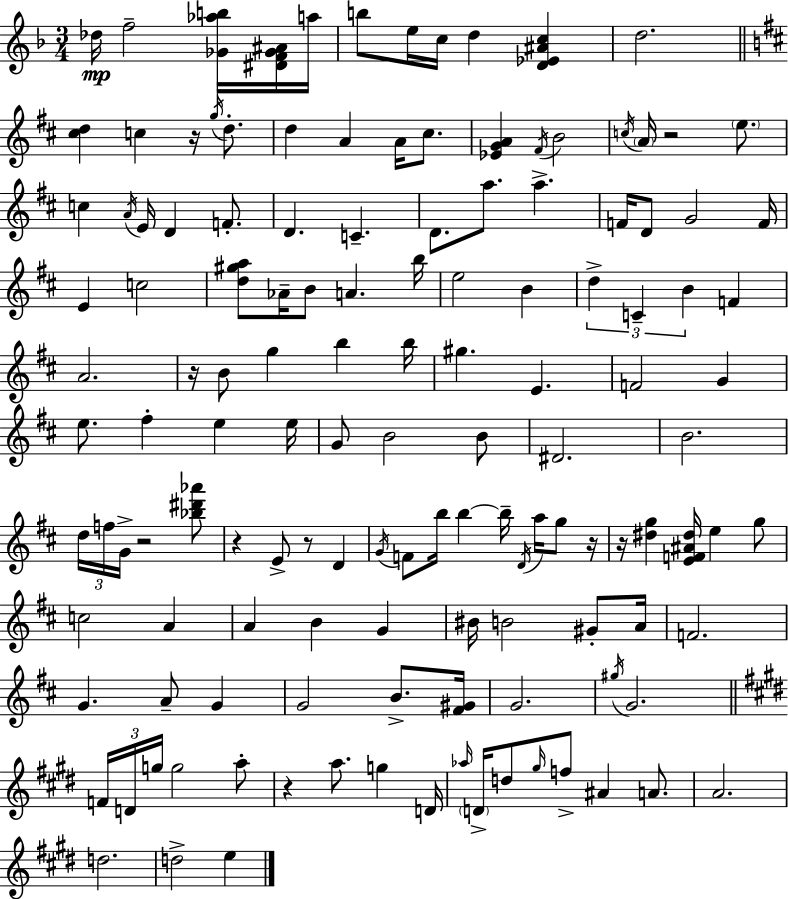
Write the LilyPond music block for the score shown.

{
  \clef treble
  \numericTimeSignature
  \time 3/4
  \key d \minor
  des''16\mp f''2-- <ges' aes'' b''>16 <dis' f' ges' ais'>16 a''16 | b''8 e''16 c''16 d''4 <d' ees' ais' c''>4 | d''2. | \bar "||" \break \key b \minor <cis'' d''>4 c''4 r16 \acciaccatura { g''16 } d''8.-. | d''4 a'4 a'16 cis''8. | <ees' g' a'>4 \acciaccatura { fis'16 } b'2 | \acciaccatura { c''16 } \parenthesize a'16 r2 \parenthesize e''8. | \break c''4 \acciaccatura { a'16 } e'16 d'4 f'8.-. | d'4. c'4.-- | d'8. a''8. a''4.-> | f'16 d'8 g'2 f'16 | \break e'4 c''2 | <d'' gis'' a''>8 aes'16-- b'8 a'4. b''16 | e''2 b'4 | \tuplet 3/2 { d''4-> c'4-- b'4 } f'4 | \break a'2. | r16 b'8 g''4 b''4 b''16 | gis''4. e'4. | f'2 g'4 | \break e''8. fis''4-. e''4 e''16 | g'8 b'2 b'8 | dis'2. | b'2. | \break \tuplet 3/2 { d''16 f''16 g'16-> } r2 <bes'' dis''' aes'''>8 | r4 e'8-> r8 d'4 | \acciaccatura { g'16 } f'8 b''16 b''4~ b''16-- \acciaccatura { d'16 } a''16 g''8 r16 | r16 <dis'' g''>4 <e' f' ais' dis''>16 e''4 g''8 | \break c''2 a'4 | a'4 b'4 g'4 | bis'16 b'2 gis'8-. a'16 | f'2. | \break g'4. a'8-- g'4 | g'2 b'8.-> <fis' gis'>16 | g'2. | \acciaccatura { gis''16 } g'2. | \break \bar "||" \break \key e \major \tuplet 3/2 { f'16 d'16 g''16 } g''2 a''8-. | r4 a''8. g''4 d'16 | \grace { aes''16 } \parenthesize d'16-> d''8 \grace { gis''16 } f''8-> ais'4 a'8. | a'2. | \break d''2. | d''2-> e''4 | \bar "|."
}